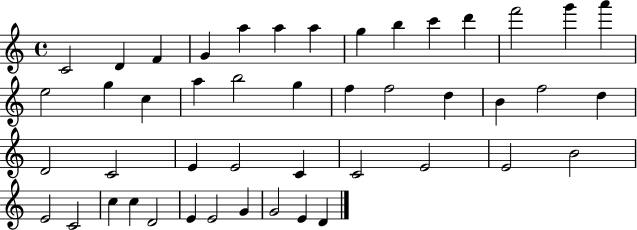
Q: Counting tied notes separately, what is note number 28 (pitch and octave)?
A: C4